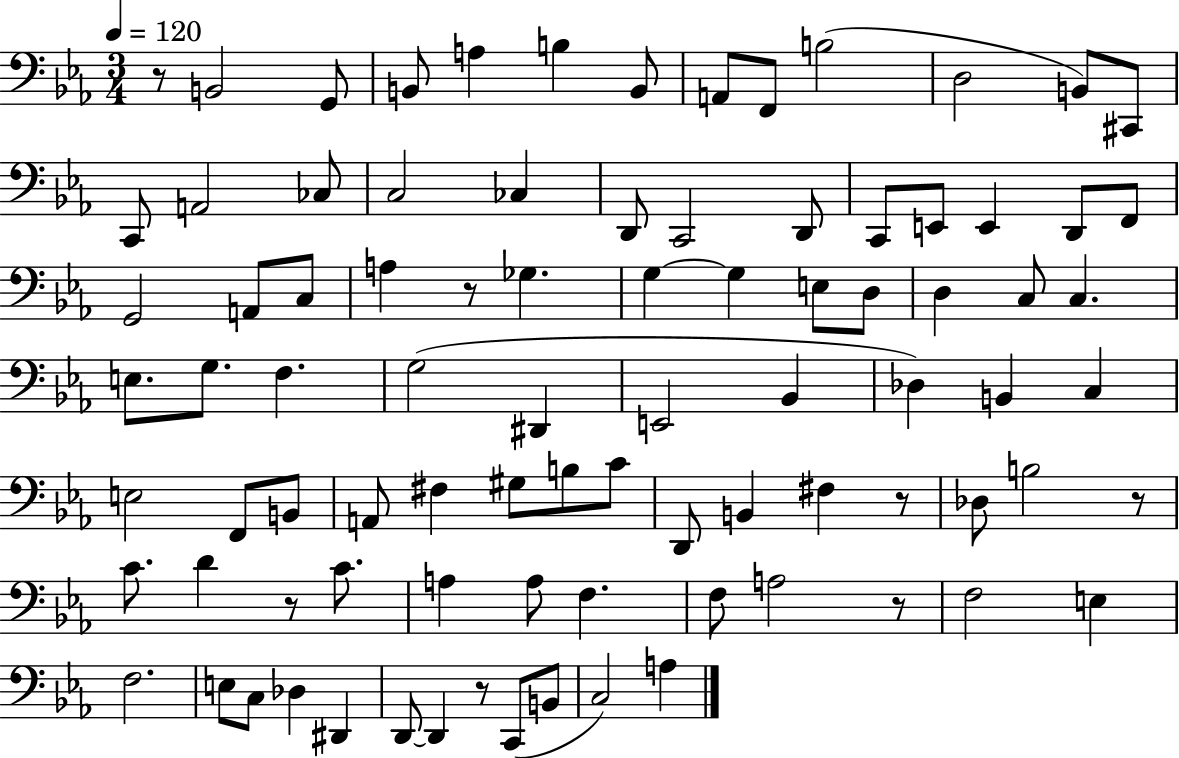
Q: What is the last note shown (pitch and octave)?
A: A3